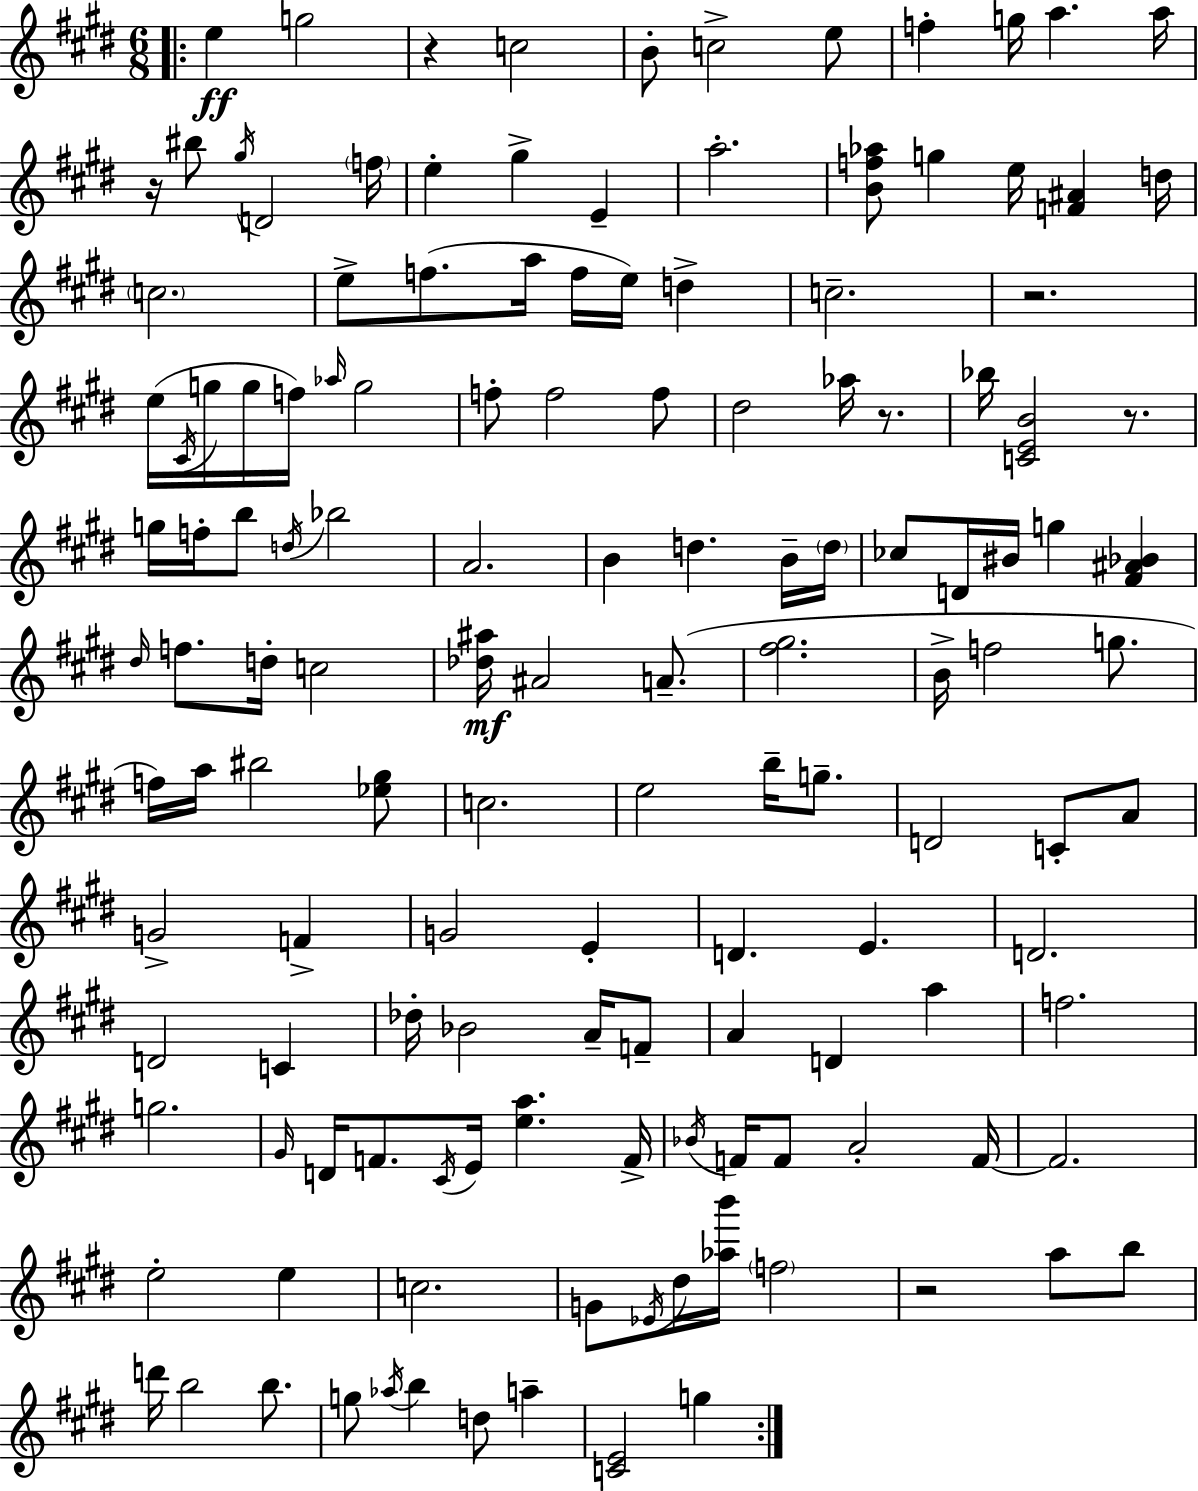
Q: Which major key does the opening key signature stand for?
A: E major